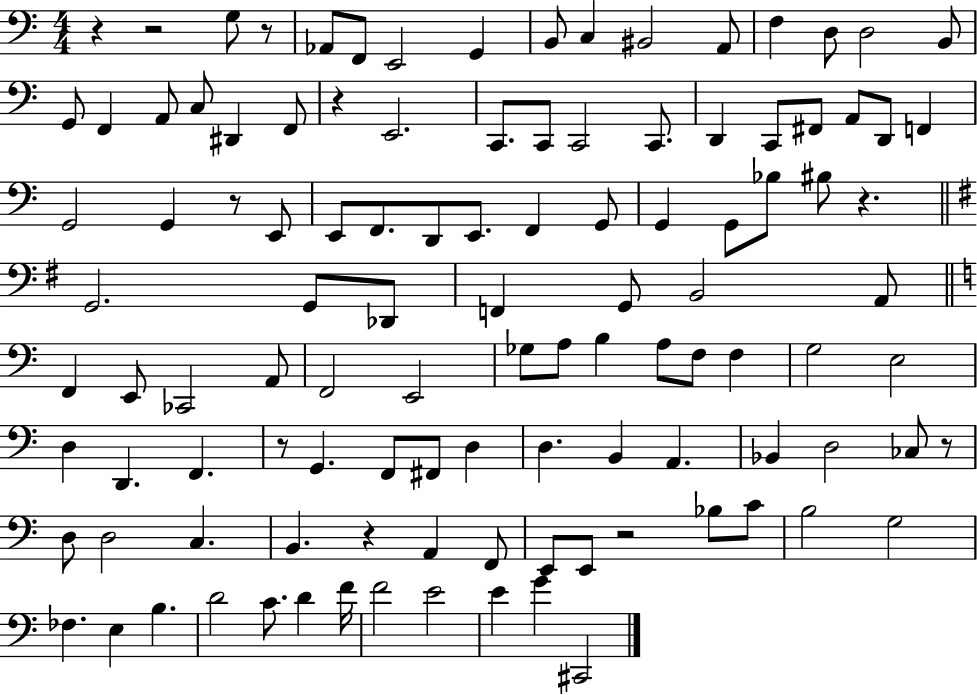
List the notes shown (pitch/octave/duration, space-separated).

R/q R/h G3/e R/e Ab2/e F2/e E2/h G2/q B2/e C3/q B#2/h A2/e F3/q D3/e D3/h B2/e G2/e F2/q A2/e C3/e D#2/q F2/e R/q E2/h. C2/e. C2/e C2/h C2/e. D2/q C2/e F#2/e A2/e D2/e F2/q G2/h G2/q R/e E2/e E2/e F2/e. D2/e E2/e. F2/q G2/e G2/q G2/e Bb3/e B#3/e R/q. G2/h. G2/e Db2/e F2/q G2/e B2/h A2/e F2/q E2/e Cb2/h A2/e F2/h E2/h Gb3/e A3/e B3/q A3/e F3/e F3/q G3/h E3/h D3/q D2/q. F2/q. R/e G2/q. F2/e F#2/e D3/q D3/q. B2/q A2/q. Bb2/q D3/h Cb3/e R/e D3/e D3/h C3/q. B2/q. R/q A2/q F2/e E2/e E2/e R/h Bb3/e C4/e B3/h G3/h Fb3/q. E3/q B3/q. D4/h C4/e. D4/q F4/s F4/h E4/h E4/q G4/q C#2/h